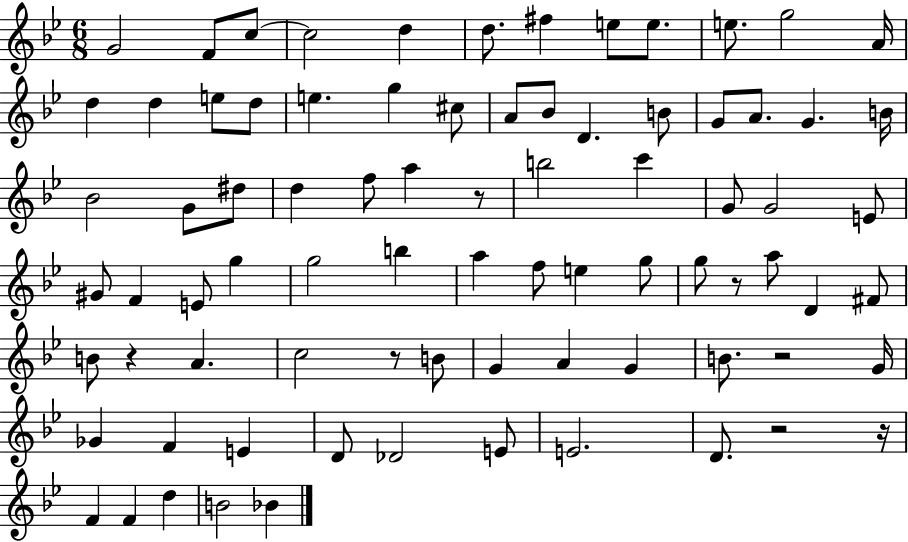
X:1
T:
M:6/8
L:1/8
K:Bb
G4 F c- | c4 d2 | d3/2 ^f2 =e =e3/2 | =e3/2 g4 A/2 |
d2 d2 =e d | =e3 g2 ^c | A B D3 =B | G A3/2 G3 =B/2 |
B4 G ^d | d2 f a2 z | =b4 c'2 | G G4 =E |
^G F2 =E =g2 | g4 =b2 | a2 f =e2 g | g z a D2 ^F |
=B z2 A3 | c4 z =B | G2 A2 G2 | =B3/2 z4 G/2 |
_G2 F2 =E2 | D _D4 =E | =E6 | D3/2 z4 z/2 |
F2 F2 d2 | =B4 _B2 |]